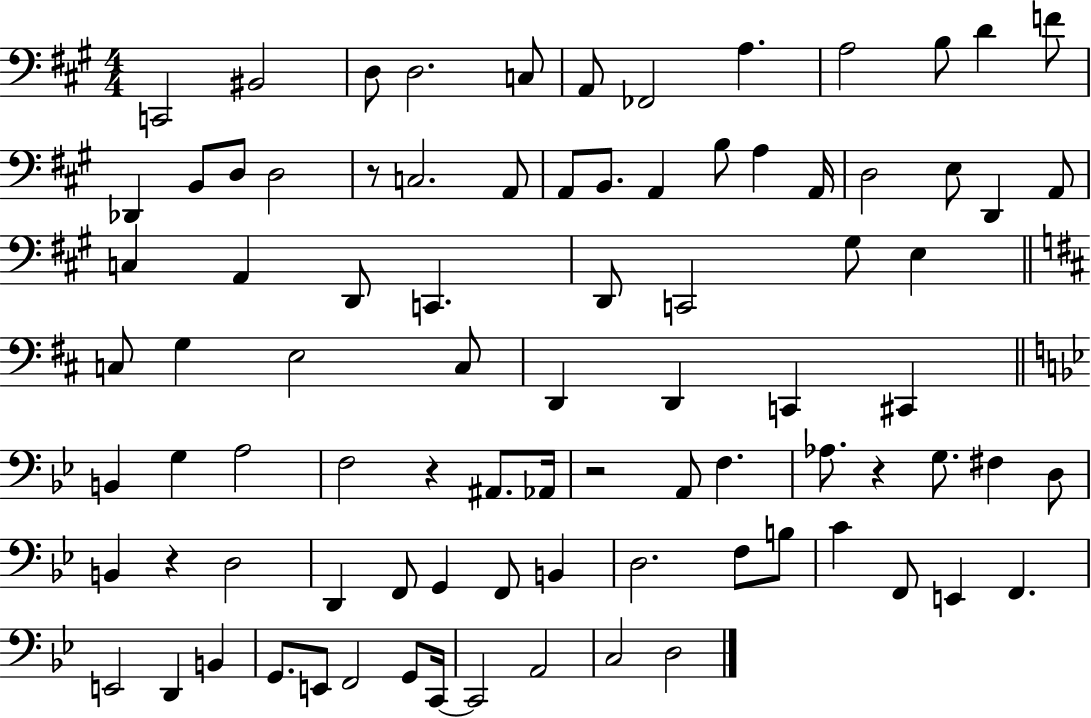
X:1
T:
M:4/4
L:1/8
K:A clef=bass
=C,,4 ^B,,4 | D, D,6 =C, | A,, _F,,4 A,3 | A,4 B, D2 =F |
_D,,2 B,, =D, =D,4 | z =C,6 A,, | A,, B,,3/2 A,,2 B, A,2 A,,/2 | D,4 E, D,,2 A,, |
=C,2 A,,2 D,, =C,,3 | D,, =C,,4 G, E,2 ||
K:Bm clef=bass
=C, G,2 E,4 =C, | D,,2 D,,2 =C,,2 ^C,,2 ||
K:Bb clef=bass
=B,,2 G,2 A,4 | F,4 z2 ^A,,3/2 _A,,/2 | z4 A,, F,3 | _A,3/2 z2 G,3/2 ^F,2 D, |
=B,,2 z2 D,4 | D,,2 F,, G,,2 F,, =B,,2 | D,6 F, =B, | C2 F,, =E,,2 F,,3 |
=E,,4 D,,2 =B,,2 | G,,3/2 =E,, F,,4 G,, C,,/2- | C,,4 A,,4 | C,4 D,4 |]